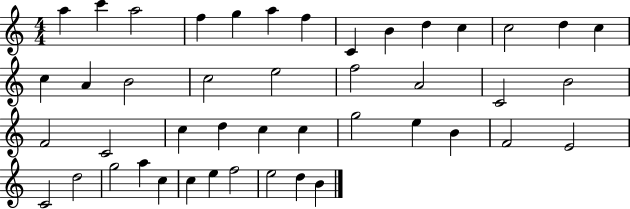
X:1
T:
M:4/4
L:1/8
K:C
a2 c'2 a4 | f2 g2 a2 f2 | C2 B2 d2 c2 | c4 d2 c2 |
c2 A2 B4 | c4 e4 | f4 A4 | C4 B4 |
F4 C4 | c2 d2 c2 c2 | g4 e2 B2 | F4 E4 |
C4 d4 | g4 a2 c2 | c2 e2 f4 | e4 d2 B2 |]